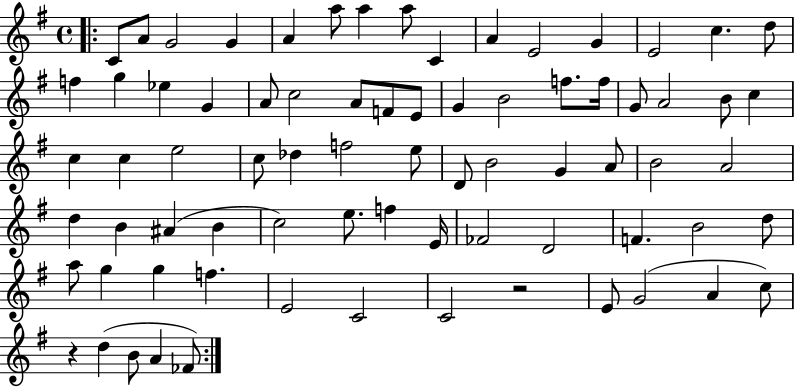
C4/e A4/e G4/h G4/q A4/q A5/e A5/q A5/e C4/q A4/q E4/h G4/q E4/h C5/q. D5/e F5/q G5/q Eb5/q G4/q A4/e C5/h A4/e F4/e E4/e G4/q B4/h F5/e. F5/s G4/e A4/h B4/e C5/q C5/q C5/q E5/h C5/e Db5/q F5/h E5/e D4/e B4/h G4/q A4/e B4/h A4/h D5/q B4/q A#4/q B4/q C5/h E5/e. F5/q E4/s Fb4/h D4/h F4/q. B4/h D5/e A5/e G5/q G5/q F5/q. E4/h C4/h C4/h R/h E4/e G4/h A4/q C5/e R/q D5/q B4/e A4/q Fb4/e